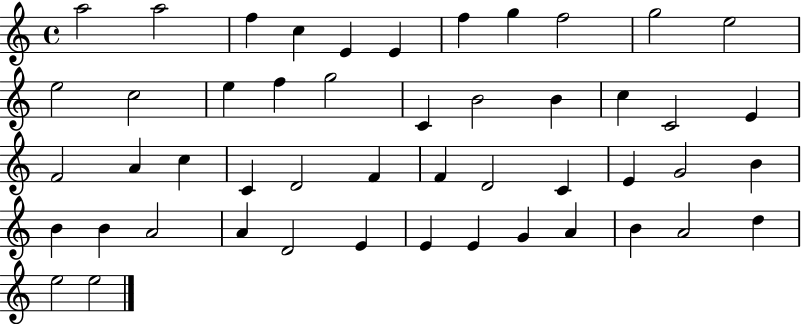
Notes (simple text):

A5/h A5/h F5/q C5/q E4/q E4/q F5/q G5/q F5/h G5/h E5/h E5/h C5/h E5/q F5/q G5/h C4/q B4/h B4/q C5/q C4/h E4/q F4/h A4/q C5/q C4/q D4/h F4/q F4/q D4/h C4/q E4/q G4/h B4/q B4/q B4/q A4/h A4/q D4/h E4/q E4/q E4/q G4/q A4/q B4/q A4/h D5/q E5/h E5/h